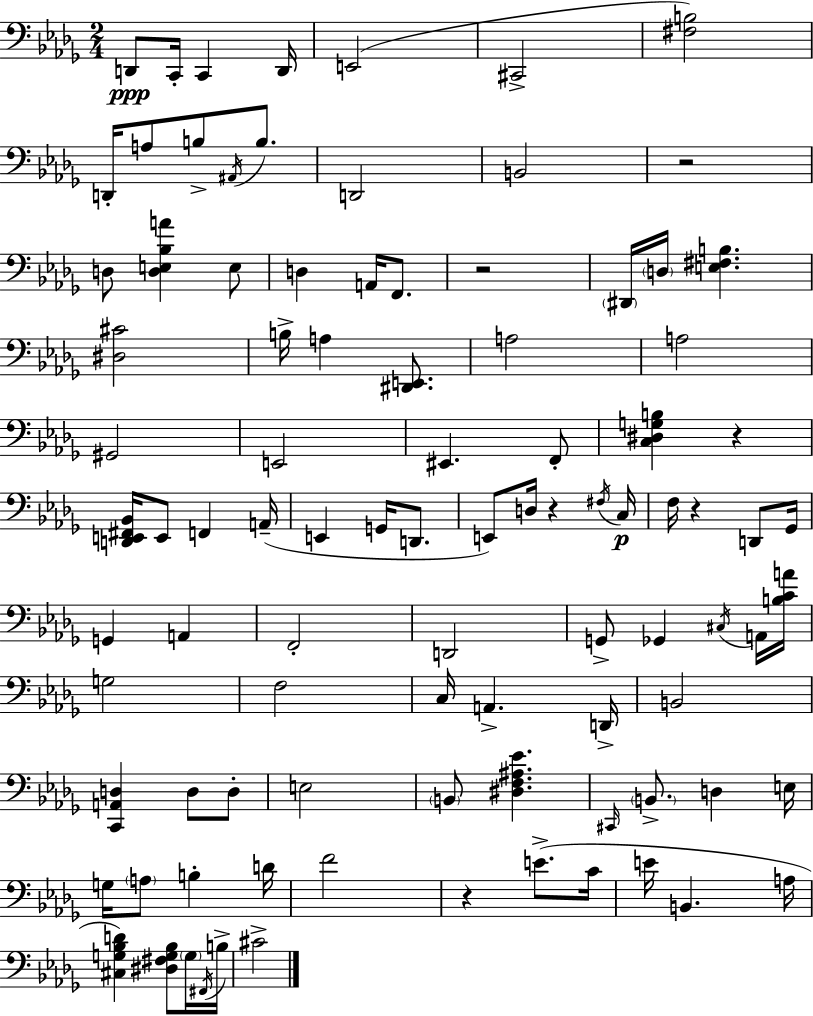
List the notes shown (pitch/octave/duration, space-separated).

D2/e C2/s C2/q D2/s E2/h C#2/h [F#3,B3]/h D2/s A3/e B3/e {A#2/s} B3/e. D2/h B2/h R/h D3/e [D3,E3,Bb3,A4]/q E3/e D3/q A2/s F2/e. R/h D#2/s D3/s [E3,F#3,B3]/q. [D#3,C#4]/h B3/s A3/q [D#2,E2]/e. A3/h A3/h G#2/h E2/h E#2/q. F2/e [C3,D#3,G3,B3]/q R/q [D2,E2,F#2,Bb2]/s E2/e F2/q A2/s E2/q G2/s D2/e. E2/e D3/s R/q {F#3/s} C3/s F3/s R/q D2/e Gb2/s G2/q A2/q F2/h D2/h G2/e Gb2/q {C#3/s} A2/s [B3,C4,A4]/s G3/h F3/h C3/s A2/q. D2/s B2/h [C2,A2,D3]/q D3/e D3/e E3/h B2/e [D#3,F3,A#3,Eb4]/q. {C#2/s} B2/e. D3/q E3/s G3/s A3/e B3/q D4/s F4/h R/q E4/e. C4/s E4/s B2/q. A3/s [C#3,G3,Bb3,D4]/q [D#3,F#3,G3,Bb3]/e G3/s {F#2/s} B3/s C#4/h